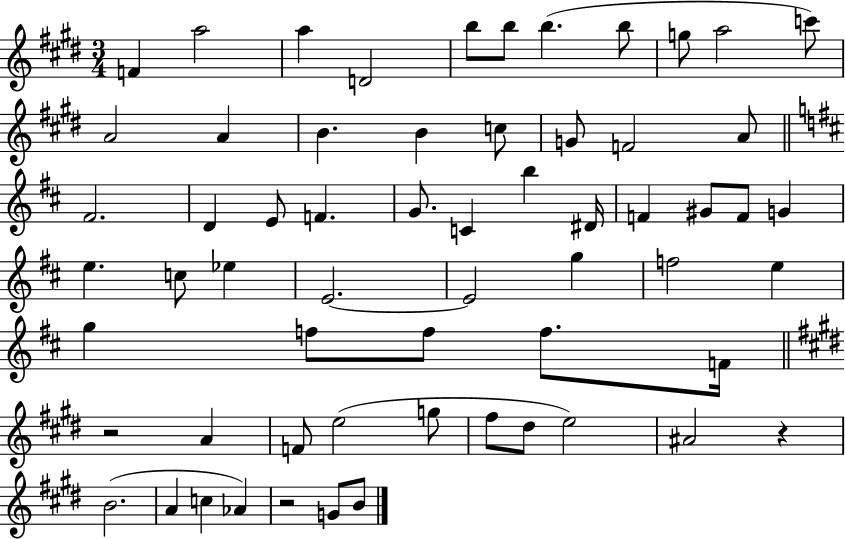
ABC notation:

X:1
T:
M:3/4
L:1/8
K:E
=F2 a4 | a2 =D4 | b b (b3 b | =g a4 =c') |
A4 A2 | B3 B2 =c | =G =F4 A ||
K:D
F6 | D2 E =F3 | G3/2 =C2 b2 ^D/2 | =F2 ^G =F =G2 |
e3 =c _e2 | E6- | E4 g2 | =f4 e2 |
g2 =f =f =f3/2 =F/2 ||
K:E
z4 A2 | =F (e4 =g | f d e4) | ^A4 z2 |
(B6 | A2 =c2 _A2) | z4 =G B |]